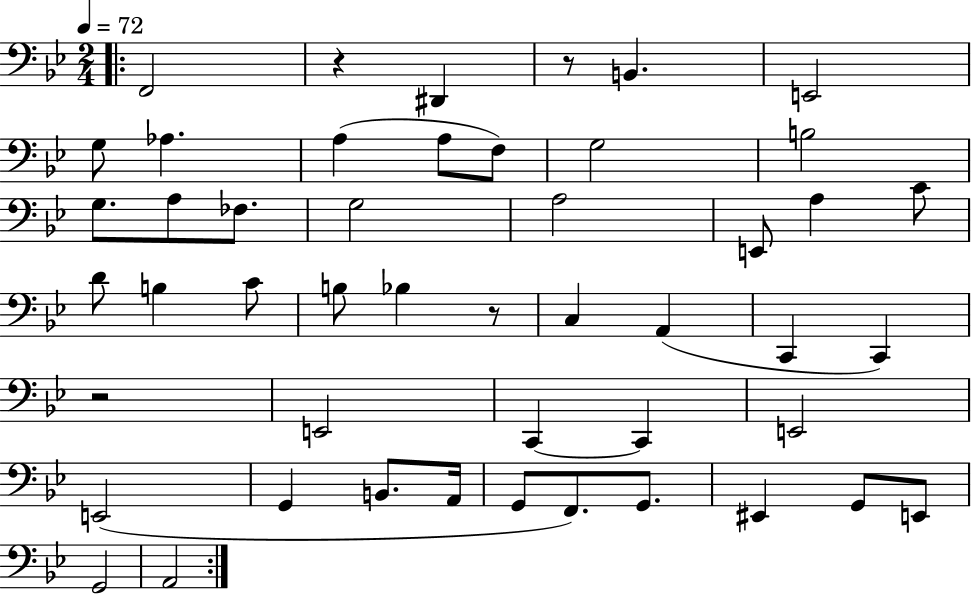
{
  \clef bass
  \numericTimeSignature
  \time 2/4
  \key bes \major
  \tempo 4 = 72
  \repeat volta 2 { \bar ".|:" f,2 | r4 dis,4 | r8 b,4. | e,2 | \break g8 aes4. | a4( a8 f8) | g2 | b2 | \break g8. a8 fes8. | g2 | a2 | e,8 a4 c'8 | \break d'8 b4 c'8 | b8 bes4 r8 | c4 a,4( | c,4 c,4) | \break r2 | e,2 | c,4~ c,4 | e,2 | \break e,2( | g,4 b,8. a,16 | g,8 f,8.) g,8. | eis,4 g,8 e,8 | \break g,2 | a,2 | }
}